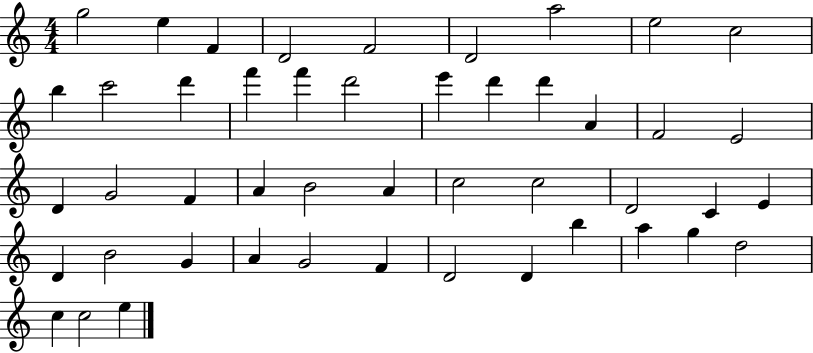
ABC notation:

X:1
T:
M:4/4
L:1/8
K:C
g4 e2 F2 | D4 F4 | D4 a4 | e4 c4 |
b2 c'4 d'2 | f'2 f'2 d'4 | e'2 d'2 d'2 A2 | F4 E4 |
D2 G4 F2 | A2 B4 A2 | c4 c4 | D4 C2 E2 |
D2 B4 G2 | A2 G4 F2 | D4 D2 b2 | a2 g2 d4 |
c2 c4 e2 |]